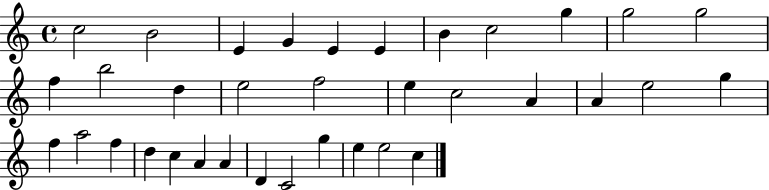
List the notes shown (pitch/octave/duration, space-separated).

C5/h B4/h E4/q G4/q E4/q E4/q B4/q C5/h G5/q G5/h G5/h F5/q B5/h D5/q E5/h F5/h E5/q C5/h A4/q A4/q E5/h G5/q F5/q A5/h F5/q D5/q C5/q A4/q A4/q D4/q C4/h G5/q E5/q E5/h C5/q